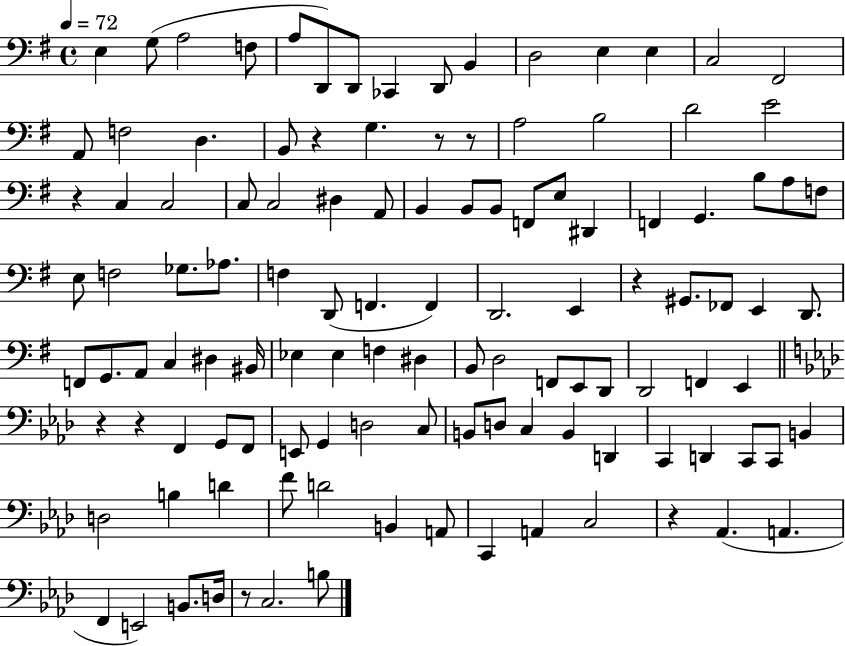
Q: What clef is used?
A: bass